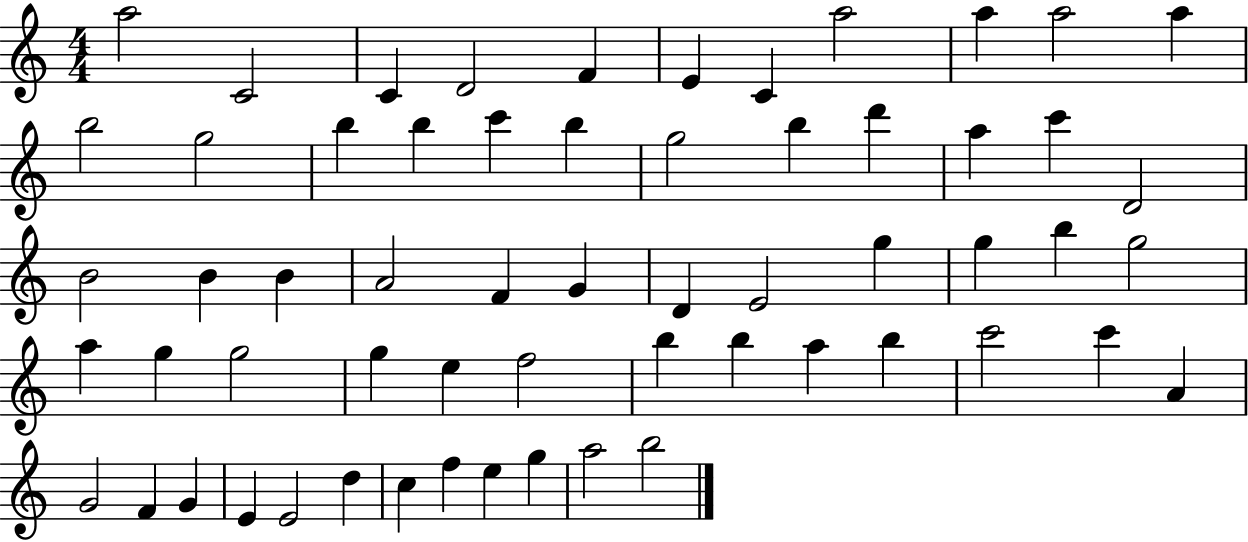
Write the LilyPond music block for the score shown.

{
  \clef treble
  \numericTimeSignature
  \time 4/4
  \key c \major
  a''2 c'2 | c'4 d'2 f'4 | e'4 c'4 a''2 | a''4 a''2 a''4 | \break b''2 g''2 | b''4 b''4 c'''4 b''4 | g''2 b''4 d'''4 | a''4 c'''4 d'2 | \break b'2 b'4 b'4 | a'2 f'4 g'4 | d'4 e'2 g''4 | g''4 b''4 g''2 | \break a''4 g''4 g''2 | g''4 e''4 f''2 | b''4 b''4 a''4 b''4 | c'''2 c'''4 a'4 | \break g'2 f'4 g'4 | e'4 e'2 d''4 | c''4 f''4 e''4 g''4 | a''2 b''2 | \break \bar "|."
}